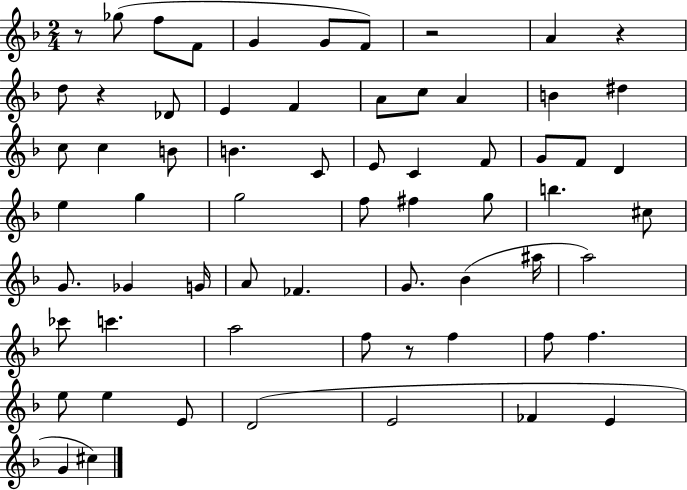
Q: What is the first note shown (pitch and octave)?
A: Gb5